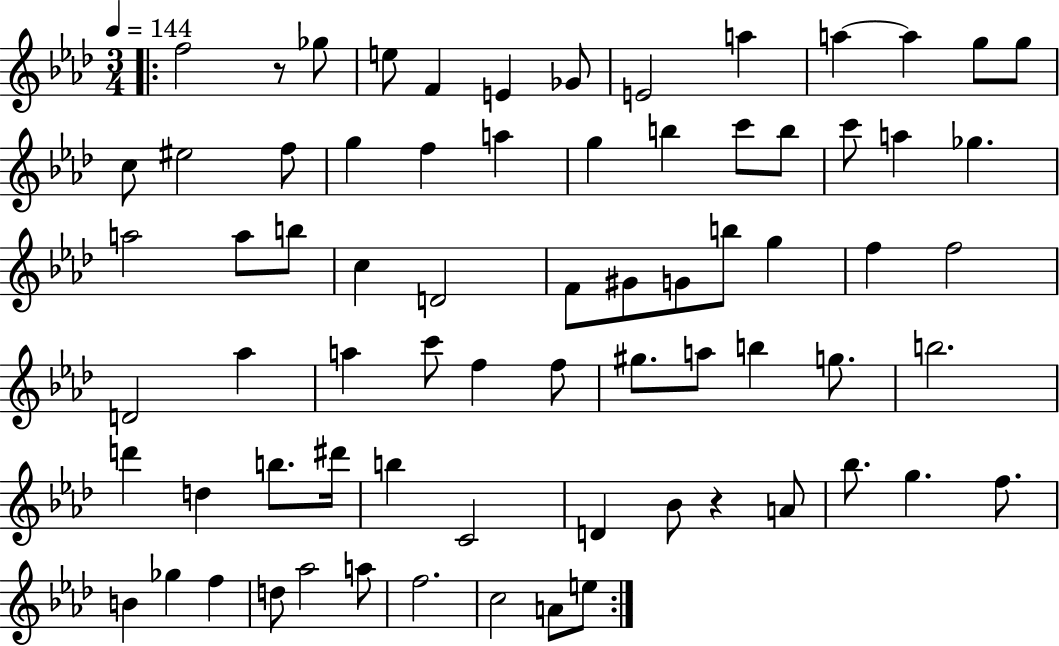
F5/h R/e Gb5/e E5/e F4/q E4/q Gb4/e E4/h A5/q A5/q A5/q G5/e G5/e C5/e E#5/h F5/e G5/q F5/q A5/q G5/q B5/q C6/e B5/e C6/e A5/q Gb5/q. A5/h A5/e B5/e C5/q D4/h F4/e G#4/e G4/e B5/e G5/q F5/q F5/h D4/h Ab5/q A5/q C6/e F5/q F5/e G#5/e. A5/e B5/q G5/e. B5/h. D6/q D5/q B5/e. D#6/s B5/q C4/h D4/q Bb4/e R/q A4/e Bb5/e. G5/q. F5/e. B4/q Gb5/q F5/q D5/e Ab5/h A5/e F5/h. C5/h A4/e E5/e